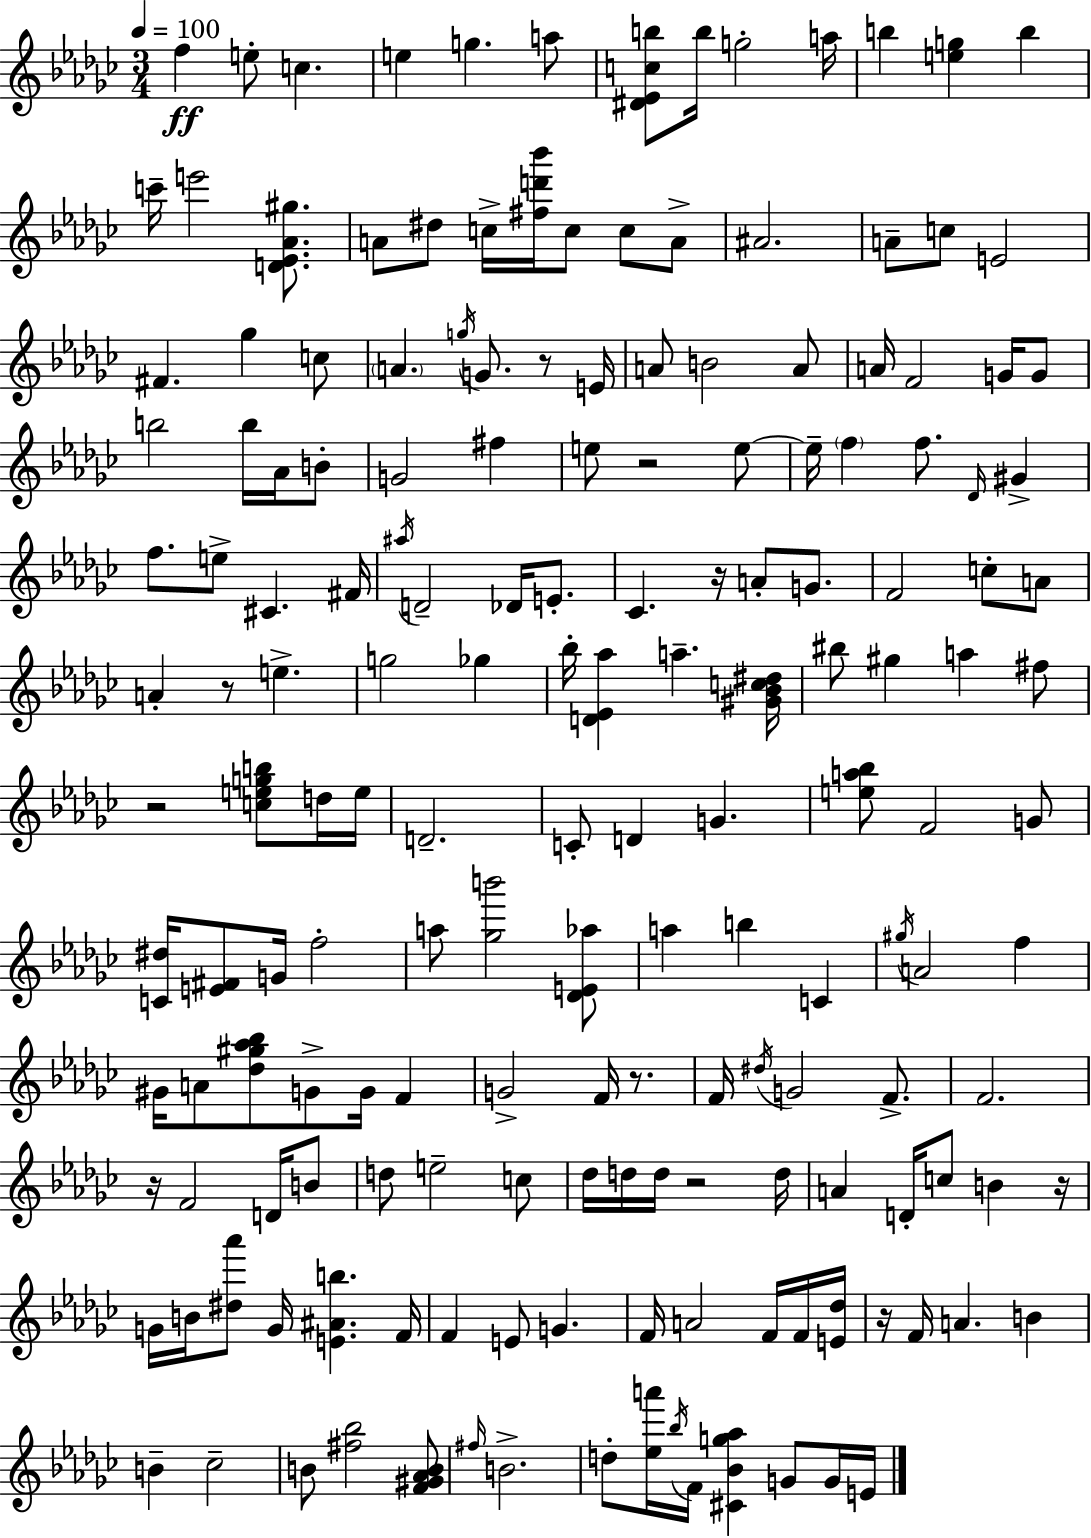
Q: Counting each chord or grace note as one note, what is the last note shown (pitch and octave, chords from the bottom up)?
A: E4